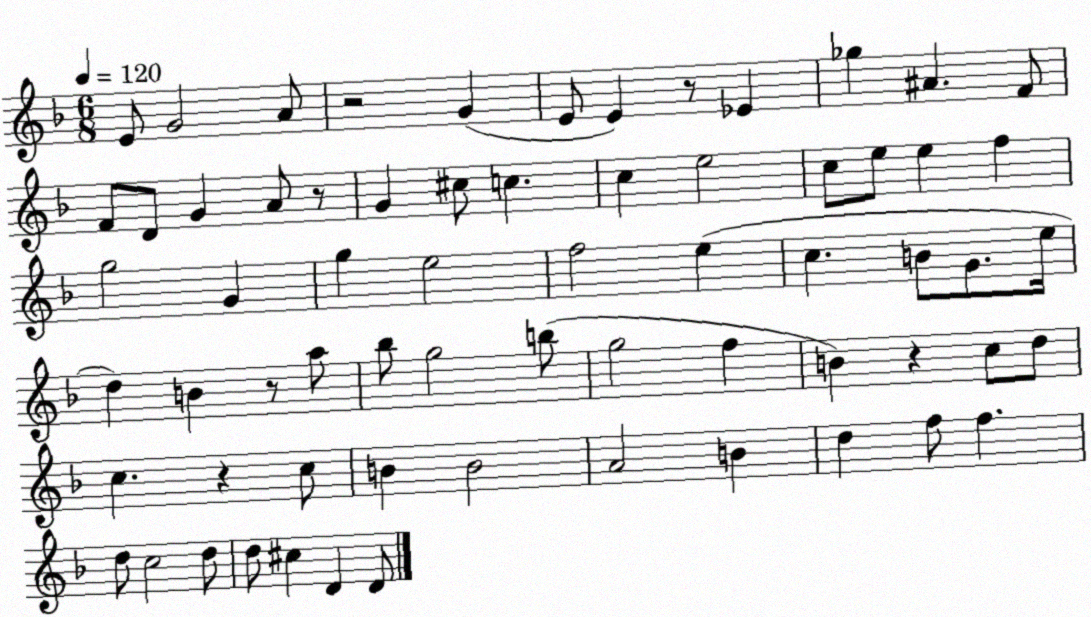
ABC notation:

X:1
T:
M:6/8
L:1/8
Q:1/4=120
K:F
E G4 A | z4 (G2 | E E2) z _E2 | _g2 ^A3 F |
F D G2 A z | G2 ^c =c3 | c2 e4 | c e e2 f2 |
g4 G2 | g2 e4 | f4 (e2 | c3 =B G3/2 e/2 |
d2) =B2 z a | b g4 (=b | g4 f2 | =B2) z2 c d |
c3 z2 c | =B2 =B4 | A4 =B2 | d2 f f3 |
d c4 d | d ^c2 D2 D |]